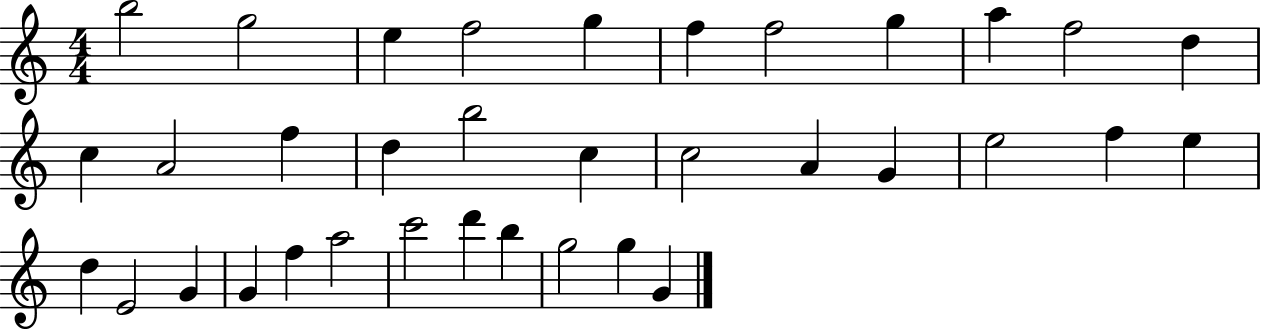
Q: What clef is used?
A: treble